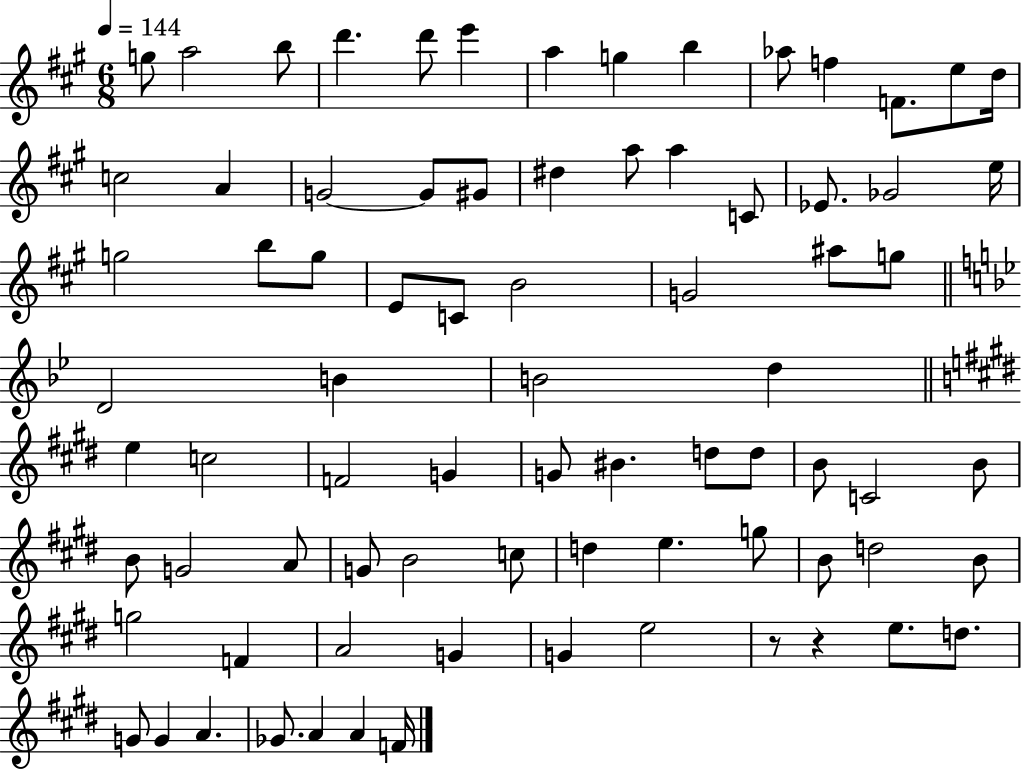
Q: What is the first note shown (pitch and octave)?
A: G5